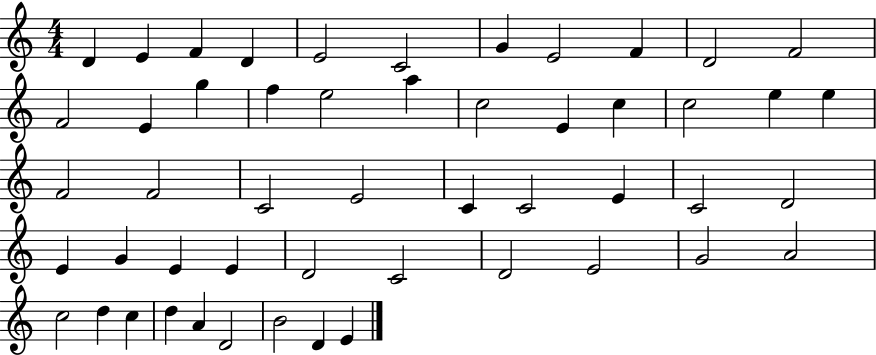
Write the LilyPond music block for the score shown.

{
  \clef treble
  \numericTimeSignature
  \time 4/4
  \key c \major
  d'4 e'4 f'4 d'4 | e'2 c'2 | g'4 e'2 f'4 | d'2 f'2 | \break f'2 e'4 g''4 | f''4 e''2 a''4 | c''2 e'4 c''4 | c''2 e''4 e''4 | \break f'2 f'2 | c'2 e'2 | c'4 c'2 e'4 | c'2 d'2 | \break e'4 g'4 e'4 e'4 | d'2 c'2 | d'2 e'2 | g'2 a'2 | \break c''2 d''4 c''4 | d''4 a'4 d'2 | b'2 d'4 e'4 | \bar "|."
}